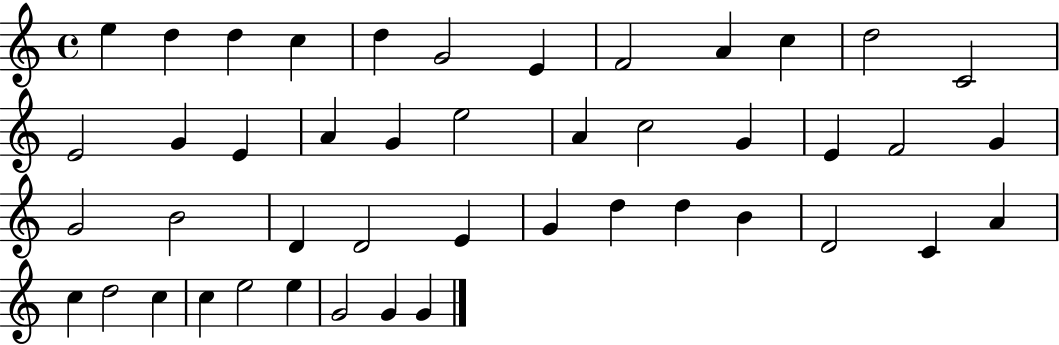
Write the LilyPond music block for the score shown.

{
  \clef treble
  \time 4/4
  \defaultTimeSignature
  \key c \major
  e''4 d''4 d''4 c''4 | d''4 g'2 e'4 | f'2 a'4 c''4 | d''2 c'2 | \break e'2 g'4 e'4 | a'4 g'4 e''2 | a'4 c''2 g'4 | e'4 f'2 g'4 | \break g'2 b'2 | d'4 d'2 e'4 | g'4 d''4 d''4 b'4 | d'2 c'4 a'4 | \break c''4 d''2 c''4 | c''4 e''2 e''4 | g'2 g'4 g'4 | \bar "|."
}